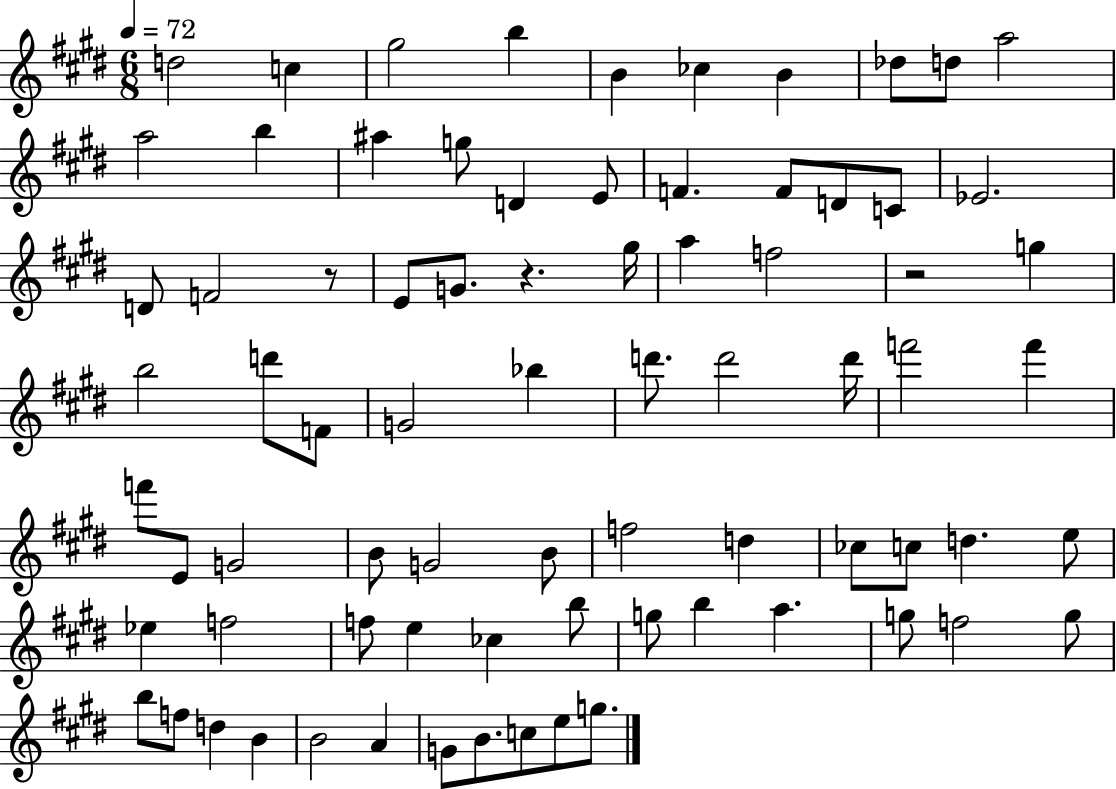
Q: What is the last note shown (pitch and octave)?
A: G5